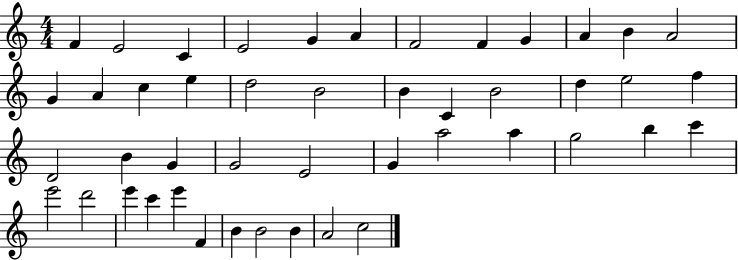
{
  \clef treble
  \numericTimeSignature
  \time 4/4
  \key c \major
  f'4 e'2 c'4 | e'2 g'4 a'4 | f'2 f'4 g'4 | a'4 b'4 a'2 | \break g'4 a'4 c''4 e''4 | d''2 b'2 | b'4 c'4 b'2 | d''4 e''2 f''4 | \break d'2 b'4 g'4 | g'2 e'2 | g'4 a''2 a''4 | g''2 b''4 c'''4 | \break e'''2 d'''2 | e'''4 c'''4 e'''4 f'4 | b'4 b'2 b'4 | a'2 c''2 | \break \bar "|."
}